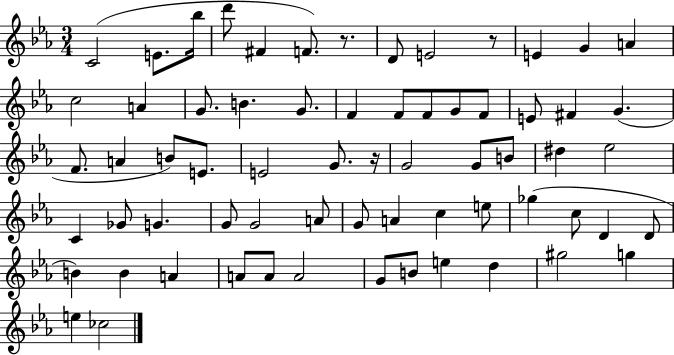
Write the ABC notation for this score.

X:1
T:
M:3/4
L:1/8
K:Eb
(C4 =E3/2 b/2 | d' ^F2 =F3/2) z3/2 | D =E4 z | =E2 G2 =A2 |
c4 =A2 | G3/2 =B3 G3/2 | F2 F F G F | =E ^F2 (G3 |
F3/2 =A2 =B) =E3/2 | =E4 G3/2 z/2 | G4 G =B | ^d2 e4 |
C2 _G =G3 | G G4 =A | G =A2 c2 =e | (_g2 c D2 D |
=B2) =B2 =A2 | =A =A =A4 | G =B =e2 d2 | ^g4 =g2 |
=e2 _c4 |]